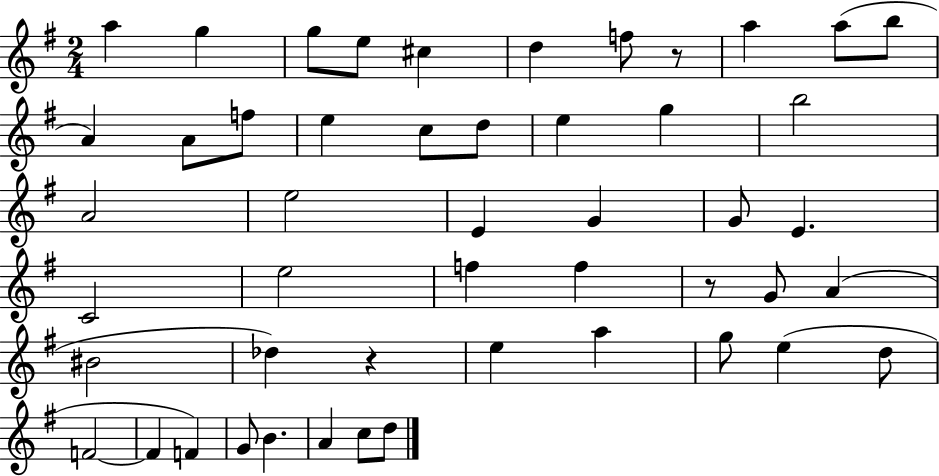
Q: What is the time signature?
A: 2/4